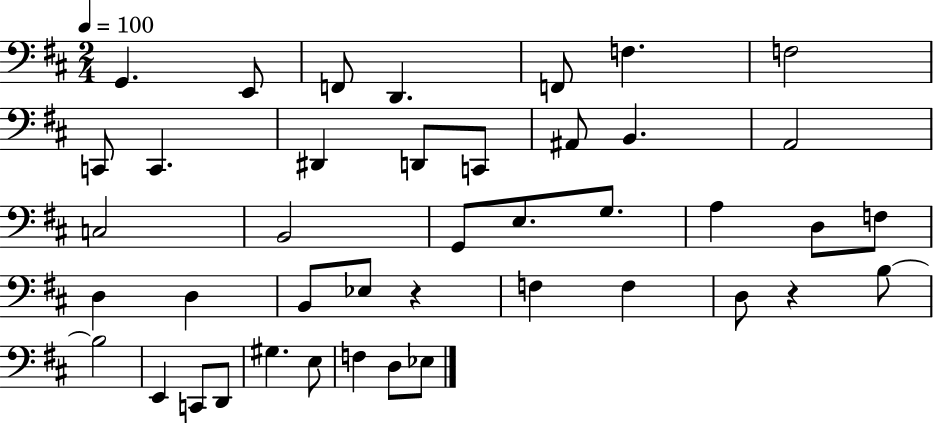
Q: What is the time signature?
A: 2/4